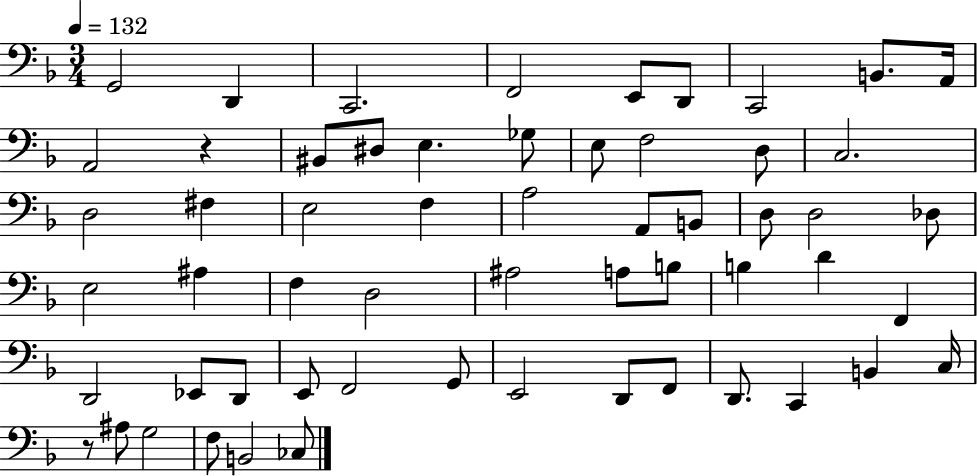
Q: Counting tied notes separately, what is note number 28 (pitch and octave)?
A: Db3